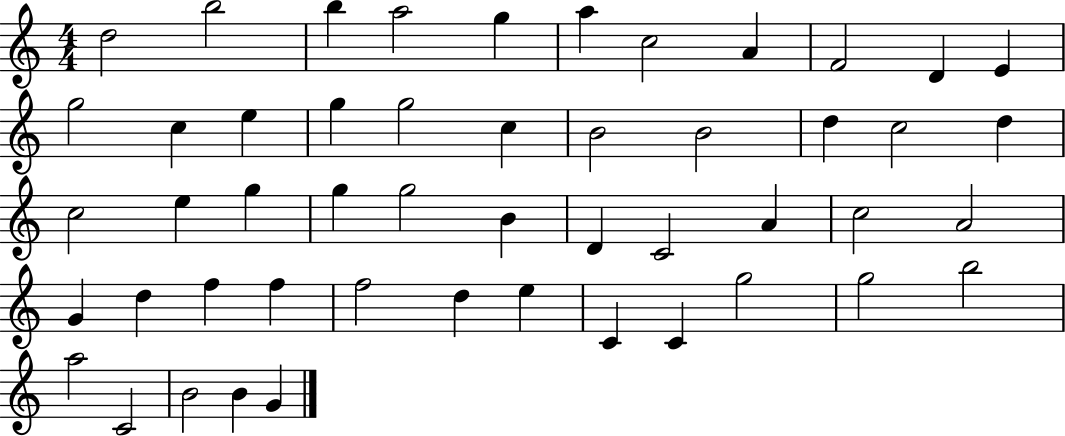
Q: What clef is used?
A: treble